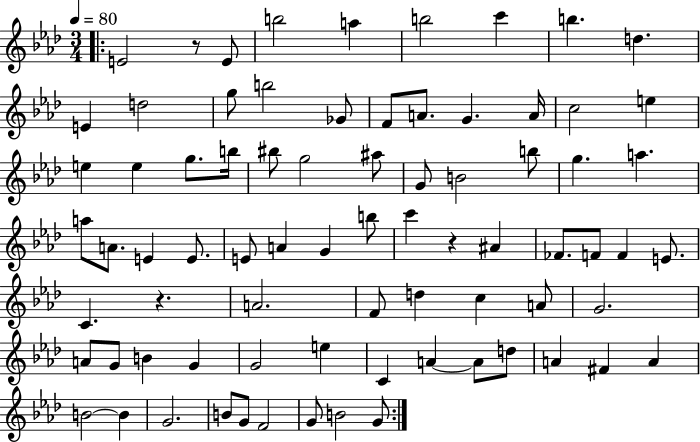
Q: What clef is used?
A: treble